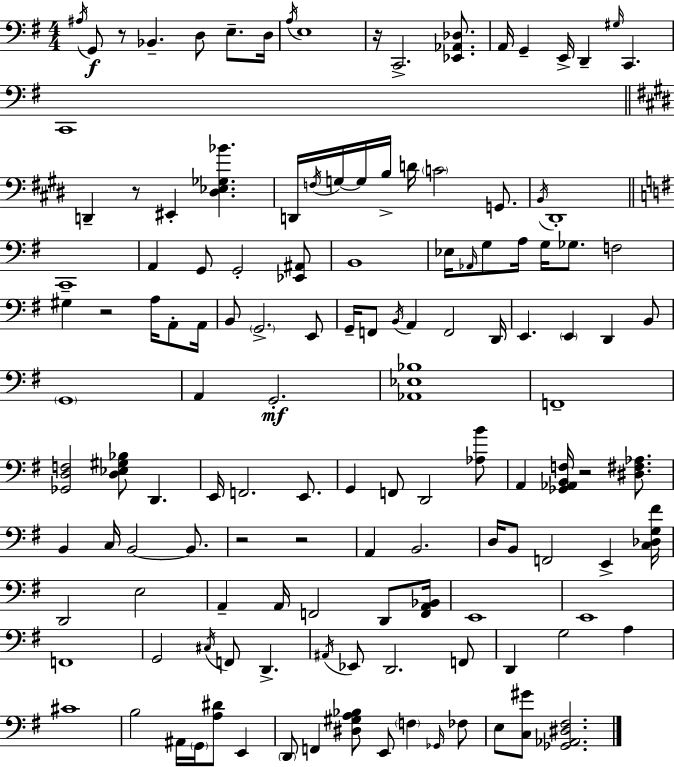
{A#3/s} G2/e R/e Bb2/q. D3/e E3/e. D3/s {A3/s} E3/w R/s C2/h. [Eb2,Ab2,Db3]/e. A2/s G2/q E2/s D2/q {G#3/s} C2/q. C2/w D2/q R/e E#2/q [D#3,Eb3,Gb3,Bb4]/q. D2/s {F3/s} G3/s G3/s B3/s D4/s C4/h G2/e. {B2/s} D#2/w C2/w A2/q G2/e G2/h [Eb2,A#2]/e B2/w Eb3/s {Ab2/s} G3/e A3/s G3/s Gb3/e. F3/h G#3/q R/h A3/s A2/e A2/s B2/e G2/h. E2/e G2/s F2/e {B2/s} A2/q F2/h D2/s E2/q. E2/q D2/q B2/e G2/w A2/q G2/h. [Ab2,Eb3,Bb3]/w F2/w [Gb2,D3,F3]/h [D3,Eb3,G#3,Bb3]/e D2/q. E2/s F2/h. E2/e. G2/q F2/e D2/h [Ab3,B4]/e A2/q [Gb2,Ab2,B2,F3]/s R/h [D#3,F#3,Ab3]/e. B2/q C3/s B2/h B2/e. R/h R/h A2/q B2/h. D3/s B2/e F2/h E2/q [C3,Db3,G3,F#4]/s D2/h E3/h A2/q A2/s F2/h D2/e [F2,A2,Bb2]/s E2/w E2/w F2/w G2/h {C#3/s} F2/e D2/q. {A#2/s} Eb2/e D2/h. F2/e D2/q G3/h A3/q C#4/w B3/h A#2/s G2/s [A3,D#4]/e E2/q D2/e F2/q [D#3,G#3,A3,Bb3]/e E2/e F3/q {Gb2/s} Fb3/e E3/e [C3,G#4]/e [Gb2,Ab2,D#3,F#3]/h.